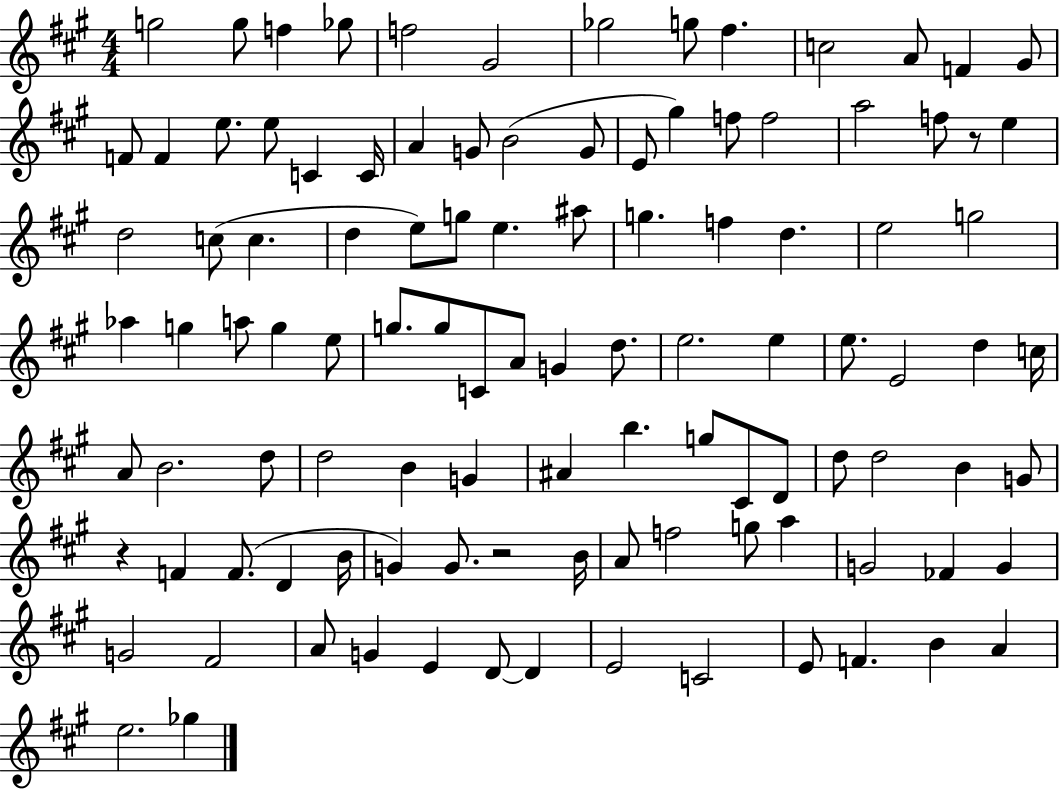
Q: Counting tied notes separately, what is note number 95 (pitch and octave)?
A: D4